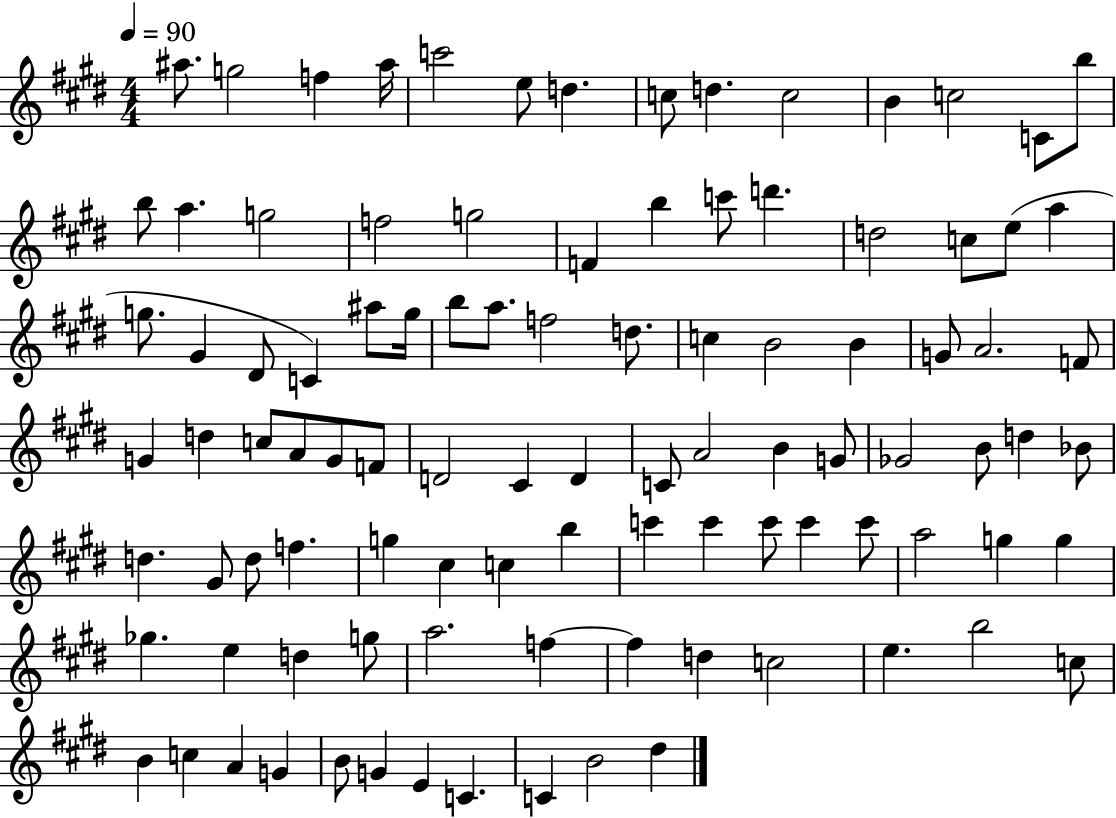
A#5/e. G5/h F5/q A#5/s C6/h E5/e D5/q. C5/e D5/q. C5/h B4/q C5/h C4/e B5/e B5/e A5/q. G5/h F5/h G5/h F4/q B5/q C6/e D6/q. D5/h C5/e E5/e A5/q G5/e. G#4/q D#4/e C4/q A#5/e G5/s B5/e A5/e. F5/h D5/e. C5/q B4/h B4/q G4/e A4/h. F4/e G4/q D5/q C5/e A4/e G4/e F4/e D4/h C#4/q D4/q C4/e A4/h B4/q G4/e Gb4/h B4/e D5/q Bb4/e D5/q. G#4/e D5/e F5/q. G5/q C#5/q C5/q B5/q C6/q C6/q C6/e C6/q C6/e A5/h G5/q G5/q Gb5/q. E5/q D5/q G5/e A5/h. F5/q F5/q D5/q C5/h E5/q. B5/h C5/e B4/q C5/q A4/q G4/q B4/e G4/q E4/q C4/q. C4/q B4/h D#5/q